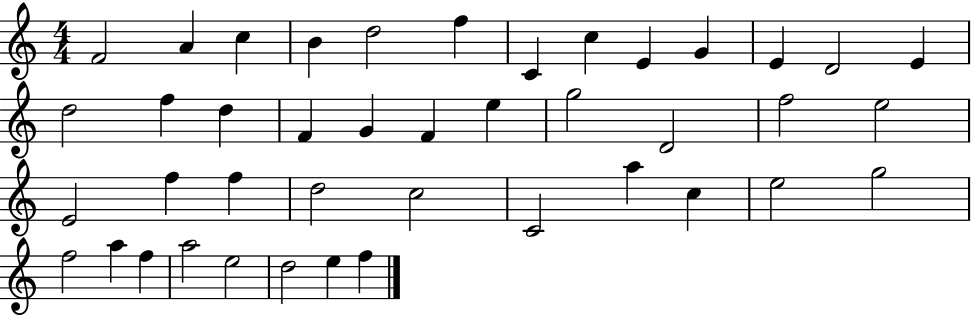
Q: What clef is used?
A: treble